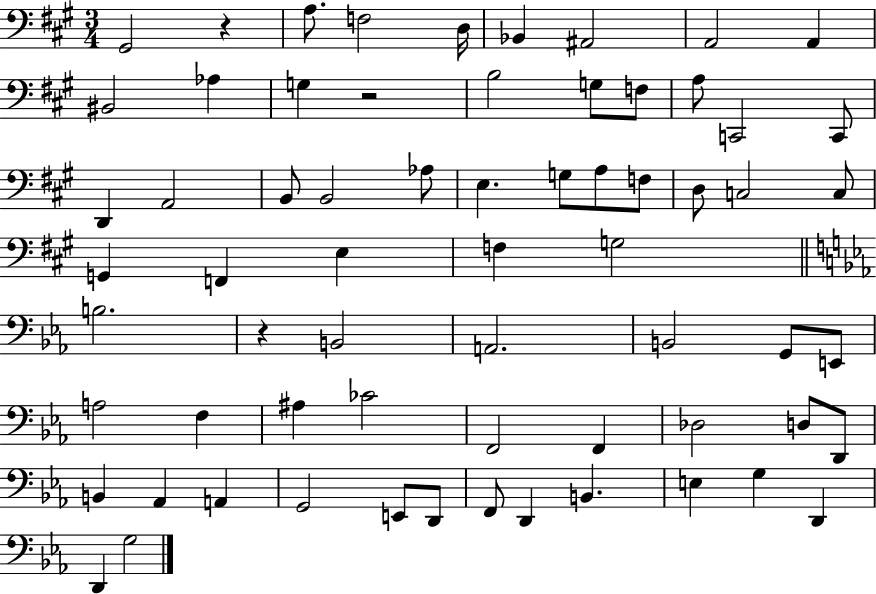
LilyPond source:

{
  \clef bass
  \numericTimeSignature
  \time 3/4
  \key a \major
  gis,2 r4 | a8. f2 d16 | bes,4 ais,2 | a,2 a,4 | \break bis,2 aes4 | g4 r2 | b2 g8 f8 | a8 c,2 c,8 | \break d,4 a,2 | b,8 b,2 aes8 | e4. g8 a8 f8 | d8 c2 c8 | \break g,4 f,4 e4 | f4 g2 | \bar "||" \break \key ees \major b2. | r4 b,2 | a,2. | b,2 g,8 e,8 | \break a2 f4 | ais4 ces'2 | f,2 f,4 | des2 d8 d,8 | \break b,4 aes,4 a,4 | g,2 e,8 d,8 | f,8 d,4 b,4. | e4 g4 d,4 | \break d,4 g2 | \bar "|."
}